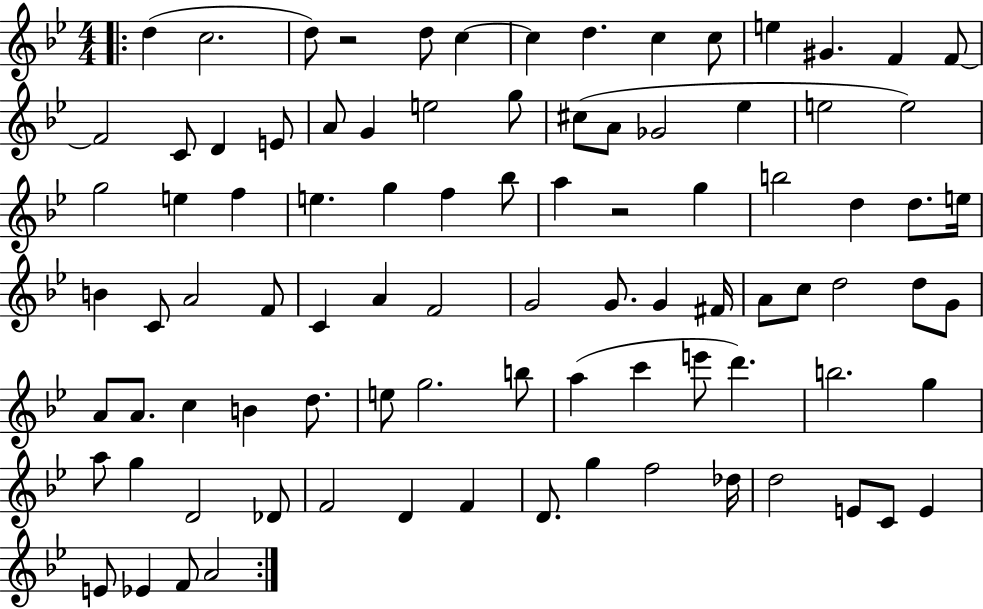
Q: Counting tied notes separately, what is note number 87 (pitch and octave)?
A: Eb4